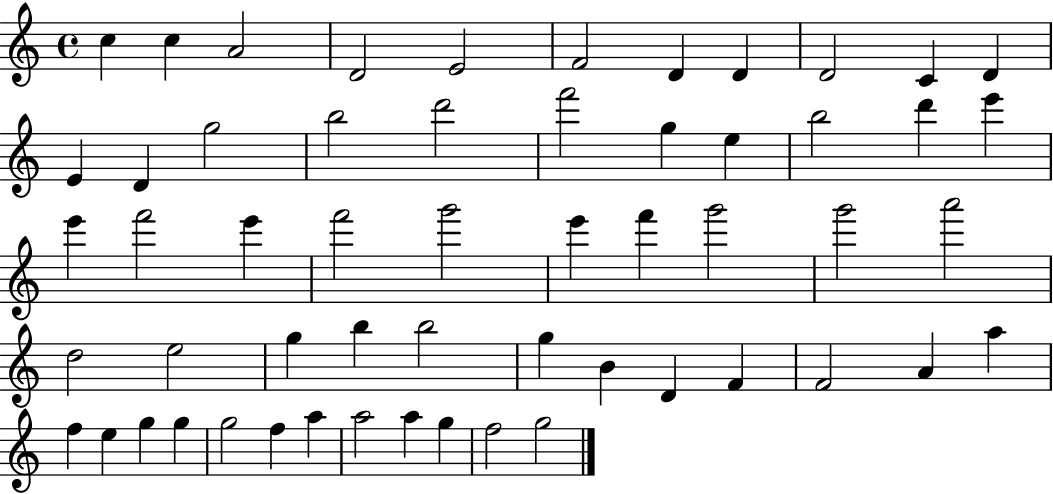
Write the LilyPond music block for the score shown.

{
  \clef treble
  \time 4/4
  \defaultTimeSignature
  \key c \major
  c''4 c''4 a'2 | d'2 e'2 | f'2 d'4 d'4 | d'2 c'4 d'4 | \break e'4 d'4 g''2 | b''2 d'''2 | f'''2 g''4 e''4 | b''2 d'''4 e'''4 | \break e'''4 f'''2 e'''4 | f'''2 g'''2 | e'''4 f'''4 g'''2 | g'''2 a'''2 | \break d''2 e''2 | g''4 b''4 b''2 | g''4 b'4 d'4 f'4 | f'2 a'4 a''4 | \break f''4 e''4 g''4 g''4 | g''2 f''4 a''4 | a''2 a''4 g''4 | f''2 g''2 | \break \bar "|."
}